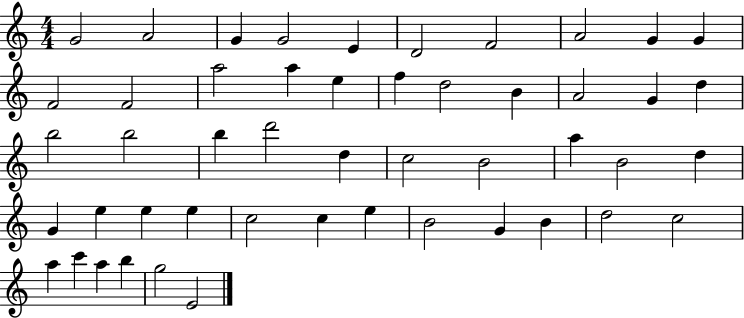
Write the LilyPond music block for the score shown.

{
  \clef treble
  \numericTimeSignature
  \time 4/4
  \key c \major
  g'2 a'2 | g'4 g'2 e'4 | d'2 f'2 | a'2 g'4 g'4 | \break f'2 f'2 | a''2 a''4 e''4 | f''4 d''2 b'4 | a'2 g'4 d''4 | \break b''2 b''2 | b''4 d'''2 d''4 | c''2 b'2 | a''4 b'2 d''4 | \break g'4 e''4 e''4 e''4 | c''2 c''4 e''4 | b'2 g'4 b'4 | d''2 c''2 | \break a''4 c'''4 a''4 b''4 | g''2 e'2 | \bar "|."
}